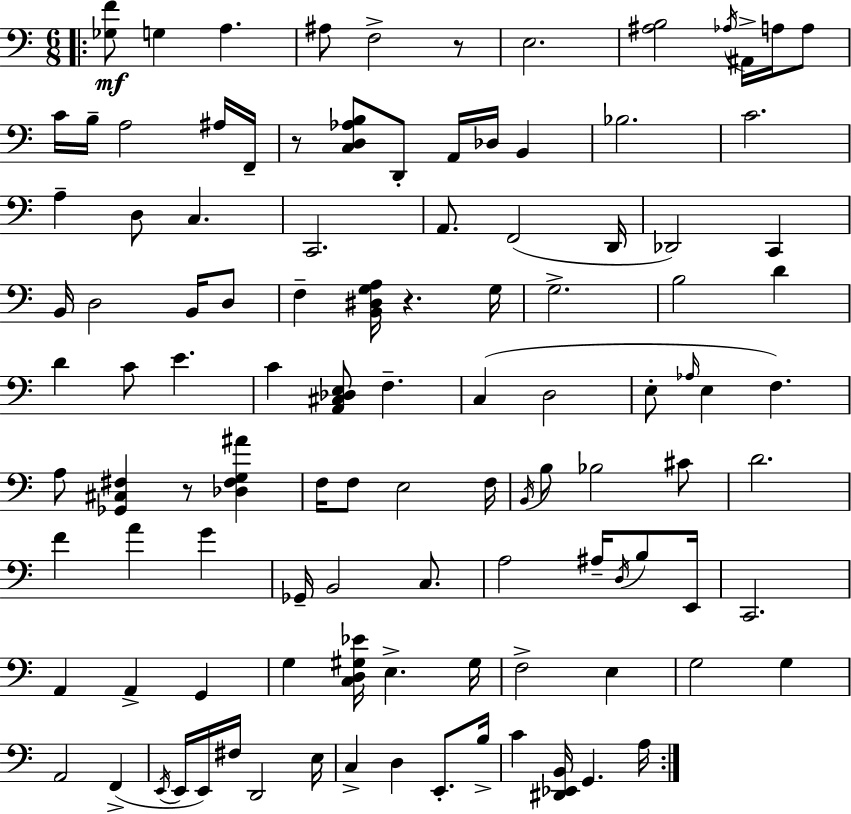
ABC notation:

X:1
T:
M:6/8
L:1/8
K:Am clef=bass
|: !mf![_G,F] =G,2 A,3 | ^A, !accent!F,4 z | E,6 | [^A,B,]4 {/_A,/2} !accent!^A,,/2 =A,/2 =A, |
C/2 !tenuto!B,/2 A,4 ^A,/2 !tenuto!F,,/2 | z [C,D,_A,B,] .D,, =A,,/2 _D,/2 B,,2 | _B,6 | C6 |
!tenuto!A,2 D, C,3 | C,,6 | A,,3/2 (F,,4 D,,/2 | _D,,4) C,,2 |
B,,/2 D,4 B,,/2 D, | !tenuto!F,2 [B,,^D,G,A,]/2 z3 G,/2 | !accent!G,6 | B,4 D2 |
D2 C E3 | C2 [A,,^C,_D,E,] !tenuto!F,3 | (C,2 D,4 | .E, {_A,/2} E,2 F,3) |
A, [_G,,^C,^F,]2 z [_D,^F,=G,^A]2 | F,/2 F, E,4 F,/2 | {/B,,/2} B, _B,4 ^C | D6 |
F2 A2 G2 | !tenuto!_G,,/2 B,,4 C,3/2 | A,4 !tenuto!^A,/2 {/D,/2} B, E,,/2 | C,,6 |
A,,2 !accent!A,,2 G,,2 | G,2 [C,D,^G,_E]/2 !accent!=E,3 ^G,/2 | !accent!F,4 E,2 | G,4 G,2 |
A,,4 (!accent!F,,2 | {/E,,/2} E,,/2 E,,/2) ^F,/2 D,,4 E,/2 | !accent!C,2 D,2 .E,,3/2 !accent!B,/2 | C2 [^D,,_E,,B,,]/2 G,,3 A,/2 :|